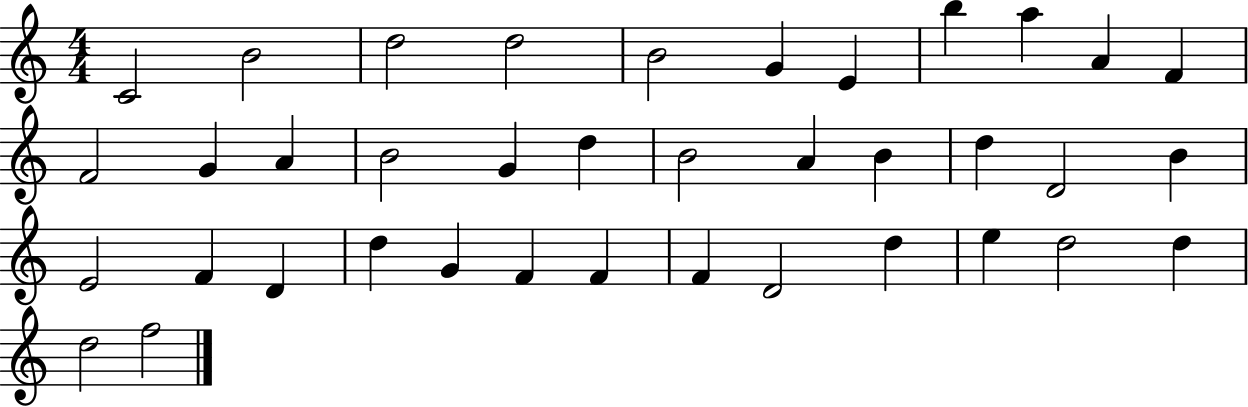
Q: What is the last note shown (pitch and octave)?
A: F5